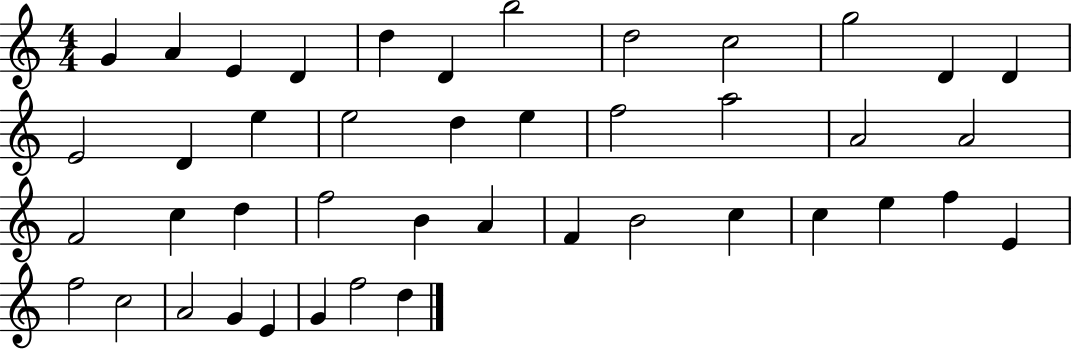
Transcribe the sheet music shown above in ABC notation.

X:1
T:
M:4/4
L:1/8
K:C
G2 A2 E2 D2 | d2 D2 b4 | d4 c4 | g4 D2 D2 |
E4 D2 e2 | e4 d2 e2 | f4 a4 | A4 A4 |
F4 c2 d2 | f4 B2 A2 | F2 B4 c2 | c2 e2 f2 E2 |
f4 c4 | A4 G2 E2 | G2 f4 d2 |]